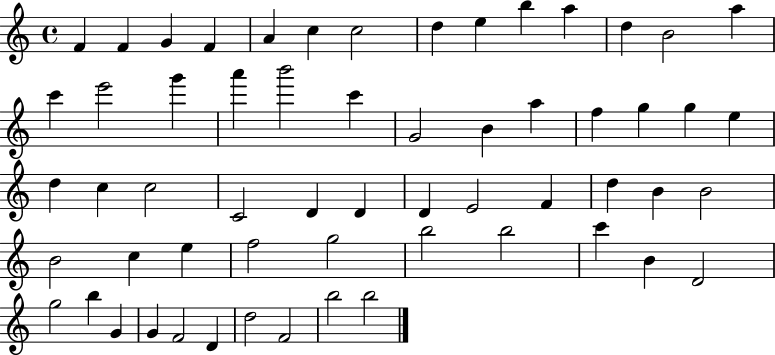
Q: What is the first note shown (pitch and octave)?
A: F4